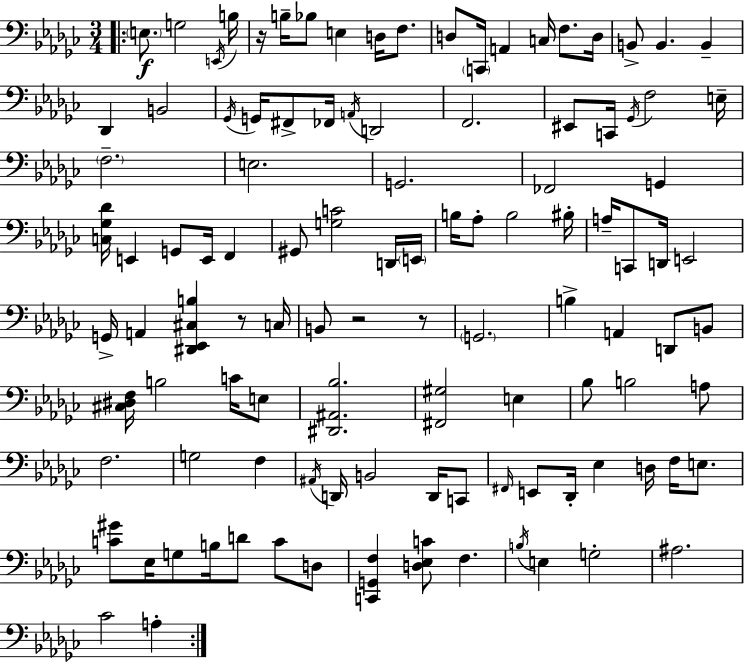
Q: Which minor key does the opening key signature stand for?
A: Eb minor